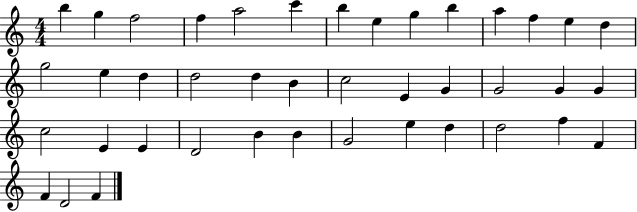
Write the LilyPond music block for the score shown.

{
  \clef treble
  \numericTimeSignature
  \time 4/4
  \key c \major
  b''4 g''4 f''2 | f''4 a''2 c'''4 | b''4 e''4 g''4 b''4 | a''4 f''4 e''4 d''4 | \break g''2 e''4 d''4 | d''2 d''4 b'4 | c''2 e'4 g'4 | g'2 g'4 g'4 | \break c''2 e'4 e'4 | d'2 b'4 b'4 | g'2 e''4 d''4 | d''2 f''4 f'4 | \break f'4 d'2 f'4 | \bar "|."
}